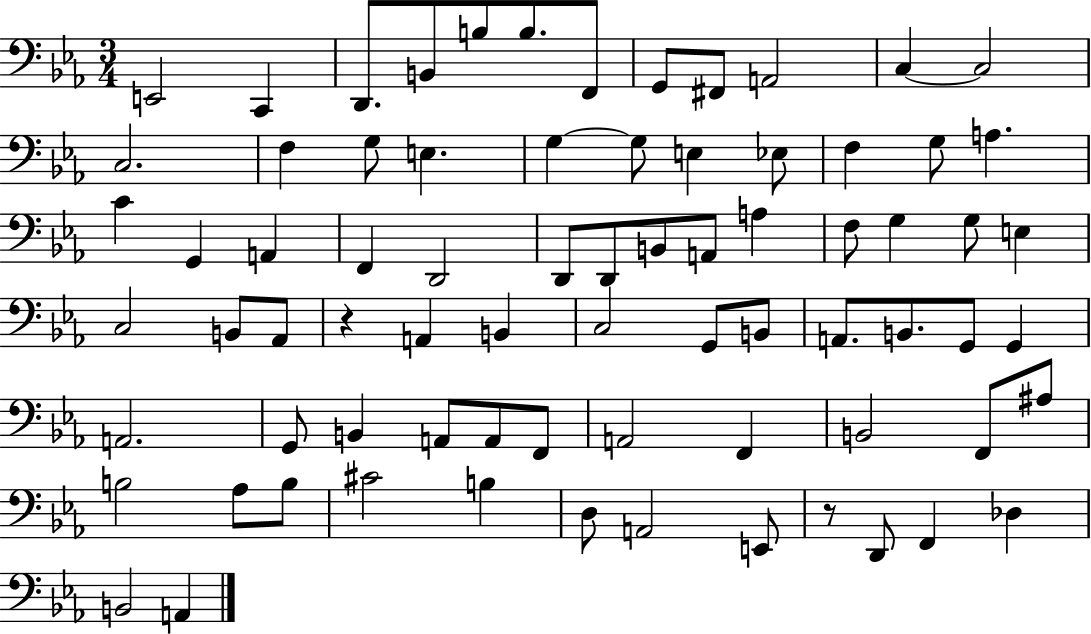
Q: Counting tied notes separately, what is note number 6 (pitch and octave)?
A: B3